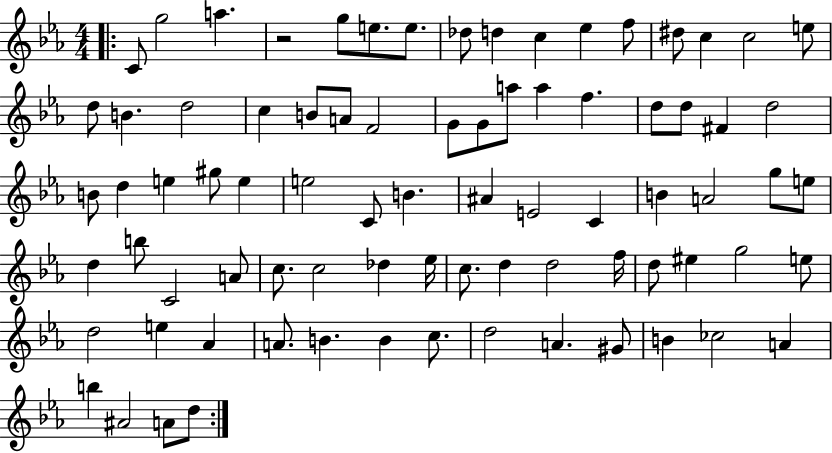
{
  \clef treble
  \numericTimeSignature
  \time 4/4
  \key ees \major
  \repeat volta 2 { \bar ".|:" c'8 g''2 a''4. | r2 g''8 e''8. e''8. | des''8 d''4 c''4 ees''4 f''8 | dis''8 c''4 c''2 e''8 | \break d''8 b'4. d''2 | c''4 b'8 a'8 f'2 | g'8 g'8 a''8 a''4 f''4. | d''8 d''8 fis'4 d''2 | \break b'8 d''4 e''4 gis''8 e''4 | e''2 c'8 b'4. | ais'4 e'2 c'4 | b'4 a'2 g''8 e''8 | \break d''4 b''8 c'2 a'8 | c''8. c''2 des''4 ees''16 | c''8. d''4 d''2 f''16 | d''8 eis''4 g''2 e''8 | \break d''2 e''4 aes'4 | a'8. b'4. b'4 c''8. | d''2 a'4. gis'8 | b'4 ces''2 a'4 | \break b''4 ais'2 a'8 d''8 | }
}